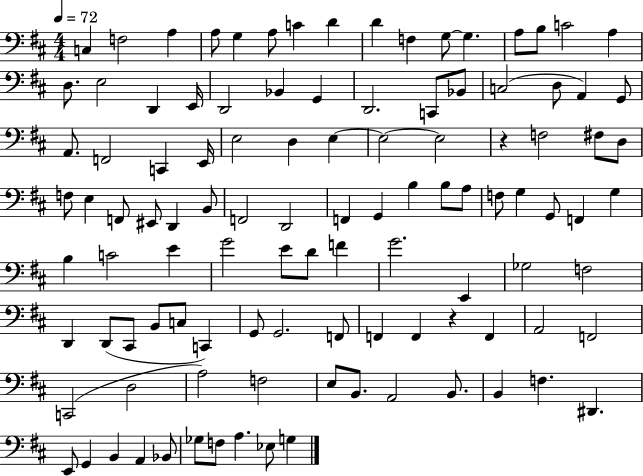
{
  \clef bass
  \numericTimeSignature
  \time 4/4
  \key d \major
  \tempo 4 = 72
  c4 f2 a4 | a8 g4 a8 c'4 d'4 | d'4 f4 g8~ g4. | a8 b8 c'2 a4 | \break d8. e2 d,4 e,16 | d,2 bes,4 g,4 | d,2. c,8 bes,8 | c2( d8 a,4) g,8 | \break a,8. f,2 c,4 e,16 | e2 d4 e4~ | e2~ e2 | r4 f2 fis8 d8 | \break f8 e4 f,8 eis,8 d,4 b,8 | f,2 d,2 | f,4 g,4 b4 b8 a8 | f8 g4 g,8 f,4 g4 | \break b4 c'2 e'4 | g'2 e'8 d'8 f'4 | g'2. e,4 | ges2 f2 | \break d,4 d,8( cis,8 b,8 c8 c,4) | g,8 g,2. f,8 | f,4 f,4 r4 f,4 | a,2 f,2 | \break c,2( d2 | a2) f2 | e8 b,8. a,2 b,8. | b,4 f4. dis,4. | \break e,8 g,4 b,4 a,4 bes,8 | ges8 f8 a4. ees8 g4 | \bar "|."
}